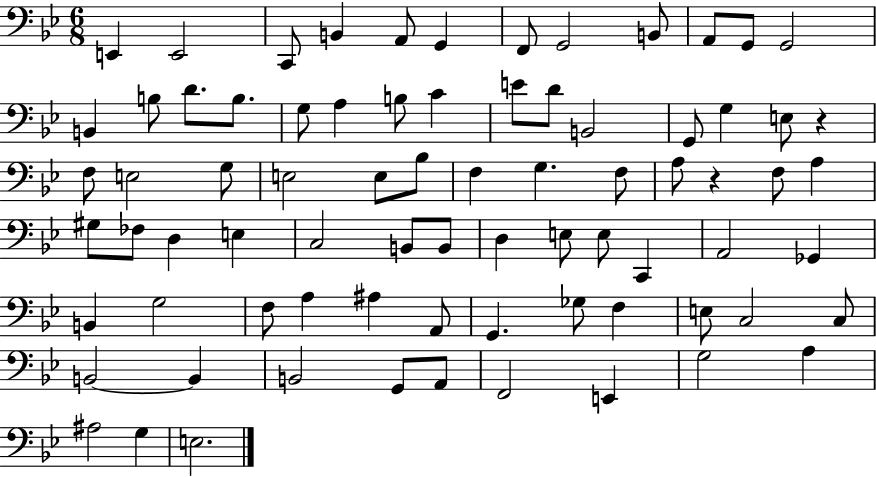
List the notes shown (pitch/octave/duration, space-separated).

E2/q E2/h C2/e B2/q A2/e G2/q F2/e G2/h B2/e A2/e G2/e G2/h B2/q B3/e D4/e. B3/e. G3/e A3/q B3/e C4/q E4/e D4/e B2/h G2/e G3/q E3/e R/q F3/e E3/h G3/e E3/h E3/e Bb3/e F3/q G3/q. F3/e A3/e R/q F3/e A3/q G#3/e Fb3/e D3/q E3/q C3/h B2/e B2/e D3/q E3/e E3/e C2/q A2/h Gb2/q B2/q G3/h F3/e A3/q A#3/q A2/e G2/q. Gb3/e F3/q E3/e C3/h C3/e B2/h B2/q B2/h G2/e A2/e F2/h E2/q G3/h A3/q A#3/h G3/q E3/h.